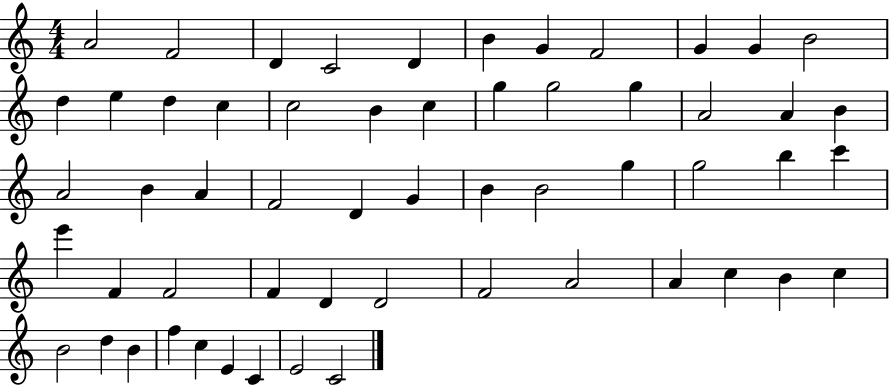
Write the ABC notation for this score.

X:1
T:
M:4/4
L:1/8
K:C
A4 F4 | D2 C4 D2 | B2 G2 F4 | G2 G2 B4 |
d2 e2 d2 c2 | c4 B2 c2 | g2 g4 g2 | A4 A2 B2 |
A4 B2 A2 | F4 D2 G2 | B2 B4 g2 | g4 b2 c'2 |
e'2 F2 F4 | F2 D2 D4 | F4 A4 | A2 c2 B2 c2 |
B4 d2 B2 | f2 c2 E2 C2 | E4 C4 |]